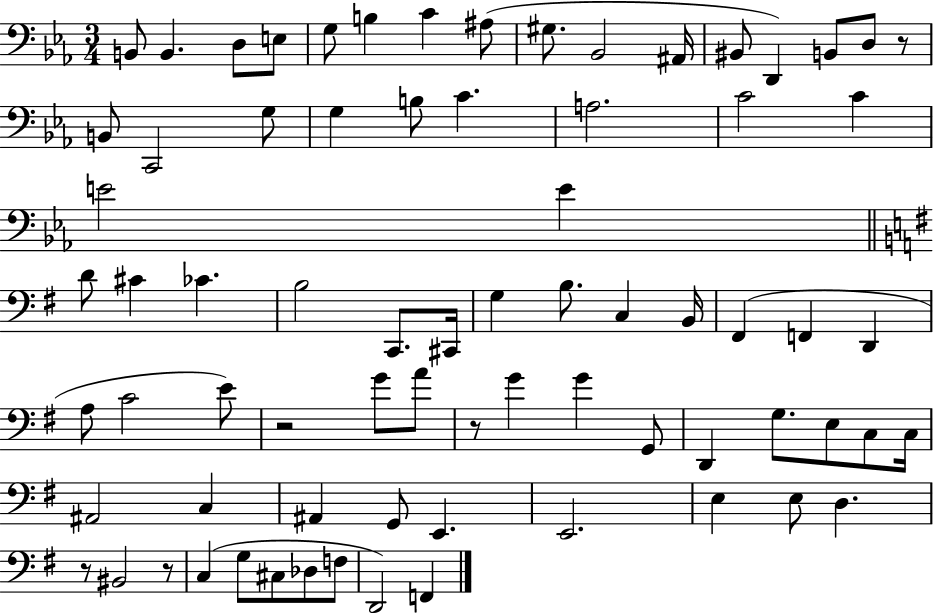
{
  \clef bass
  \numericTimeSignature
  \time 3/4
  \key ees \major
  b,8 b,4. d8 e8 | g8 b4 c'4 ais8( | gis8. bes,2 ais,16 | bis,8 d,4) b,8 d8 r8 | \break b,8 c,2 g8 | g4 b8 c'4. | a2. | c'2 c'4 | \break e'2 e'4 | \bar "||" \break \key g \major d'8 cis'4 ces'4. | b2 c,8. cis,16 | g4 b8. c4 b,16 | fis,4( f,4 d,4 | \break a8 c'2 e'8) | r2 g'8 a'8 | r8 g'4 g'4 g,8 | d,4 g8. e8 c8 c16 | \break ais,2 c4 | ais,4 g,8 e,4. | e,2. | e4 e8 d4. | \break r8 bis,2 r8 | c4( g8 cis8 des8 f8 | d,2) f,4 | \bar "|."
}